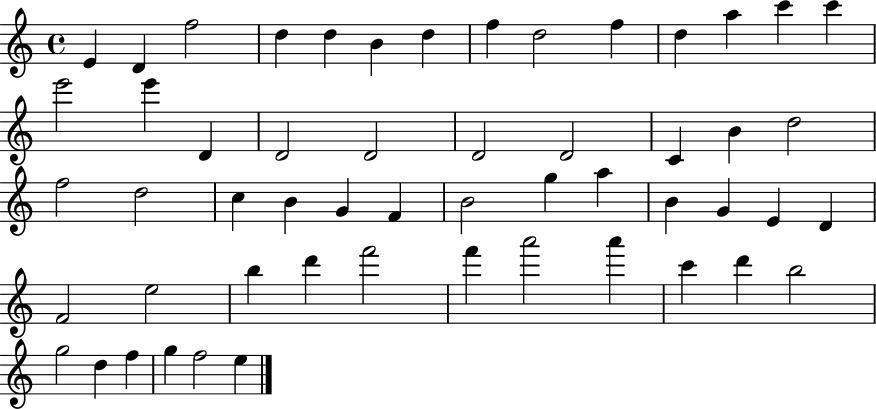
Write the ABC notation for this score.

X:1
T:
M:C
L:1/8
K:C
E2 D2 f4 | d2 d2 B2 d2 | f2 d4 f2 | d2 a2 c'2 c'2 |
e'4 e'2 D2 | D4 D4 | D4 D4 | C2 B2 d4 |
f4 d4 | c2 B2 G2 F2 | B4 g2 a2 | B2 G2 E2 D2 |
F4 e4 | b2 d'2 f'4 | f'2 a'4 a'2 | c'2 d'2 b4 |
g4 d2 f2 | g2 f4 e2 |]